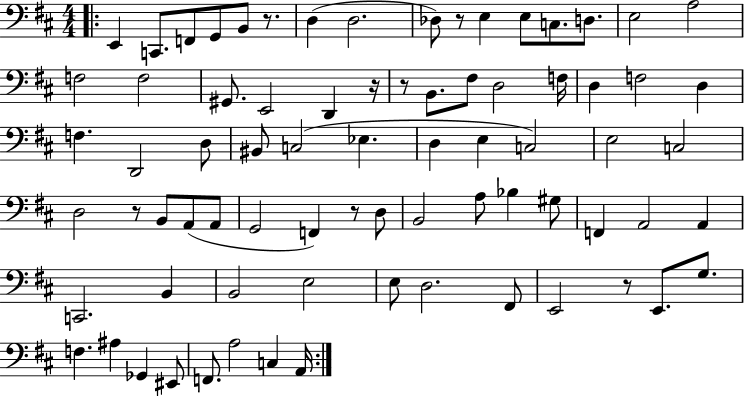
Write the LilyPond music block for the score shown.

{
  \clef bass
  \numericTimeSignature
  \time 4/4
  \key d \major
  \repeat volta 2 { \bar ".|:" e,4 c,8. f,8 g,8 b,8 r8. | d4( d2. | des8) r8 e4 e8 c8. d8. | e2 a2 | \break f2 f2 | gis,8. e,2 d,4 r16 | r8 b,8. fis8 d2 f16 | d4 f2 d4 | \break f4. d,2 d8 | bis,8 c2( ees4. | d4 e4 c2) | e2 c2 | \break d2 r8 b,8 a,8( a,8 | g,2 f,4) r8 d8 | b,2 a8 bes4 gis8 | f,4 a,2 a,4 | \break c,2. b,4 | b,2 e2 | e8 d2. fis,8 | e,2 r8 e,8. g8. | \break f4. ais4 ges,4 eis,8 | f,8. a2 c4 a,16 | }
}